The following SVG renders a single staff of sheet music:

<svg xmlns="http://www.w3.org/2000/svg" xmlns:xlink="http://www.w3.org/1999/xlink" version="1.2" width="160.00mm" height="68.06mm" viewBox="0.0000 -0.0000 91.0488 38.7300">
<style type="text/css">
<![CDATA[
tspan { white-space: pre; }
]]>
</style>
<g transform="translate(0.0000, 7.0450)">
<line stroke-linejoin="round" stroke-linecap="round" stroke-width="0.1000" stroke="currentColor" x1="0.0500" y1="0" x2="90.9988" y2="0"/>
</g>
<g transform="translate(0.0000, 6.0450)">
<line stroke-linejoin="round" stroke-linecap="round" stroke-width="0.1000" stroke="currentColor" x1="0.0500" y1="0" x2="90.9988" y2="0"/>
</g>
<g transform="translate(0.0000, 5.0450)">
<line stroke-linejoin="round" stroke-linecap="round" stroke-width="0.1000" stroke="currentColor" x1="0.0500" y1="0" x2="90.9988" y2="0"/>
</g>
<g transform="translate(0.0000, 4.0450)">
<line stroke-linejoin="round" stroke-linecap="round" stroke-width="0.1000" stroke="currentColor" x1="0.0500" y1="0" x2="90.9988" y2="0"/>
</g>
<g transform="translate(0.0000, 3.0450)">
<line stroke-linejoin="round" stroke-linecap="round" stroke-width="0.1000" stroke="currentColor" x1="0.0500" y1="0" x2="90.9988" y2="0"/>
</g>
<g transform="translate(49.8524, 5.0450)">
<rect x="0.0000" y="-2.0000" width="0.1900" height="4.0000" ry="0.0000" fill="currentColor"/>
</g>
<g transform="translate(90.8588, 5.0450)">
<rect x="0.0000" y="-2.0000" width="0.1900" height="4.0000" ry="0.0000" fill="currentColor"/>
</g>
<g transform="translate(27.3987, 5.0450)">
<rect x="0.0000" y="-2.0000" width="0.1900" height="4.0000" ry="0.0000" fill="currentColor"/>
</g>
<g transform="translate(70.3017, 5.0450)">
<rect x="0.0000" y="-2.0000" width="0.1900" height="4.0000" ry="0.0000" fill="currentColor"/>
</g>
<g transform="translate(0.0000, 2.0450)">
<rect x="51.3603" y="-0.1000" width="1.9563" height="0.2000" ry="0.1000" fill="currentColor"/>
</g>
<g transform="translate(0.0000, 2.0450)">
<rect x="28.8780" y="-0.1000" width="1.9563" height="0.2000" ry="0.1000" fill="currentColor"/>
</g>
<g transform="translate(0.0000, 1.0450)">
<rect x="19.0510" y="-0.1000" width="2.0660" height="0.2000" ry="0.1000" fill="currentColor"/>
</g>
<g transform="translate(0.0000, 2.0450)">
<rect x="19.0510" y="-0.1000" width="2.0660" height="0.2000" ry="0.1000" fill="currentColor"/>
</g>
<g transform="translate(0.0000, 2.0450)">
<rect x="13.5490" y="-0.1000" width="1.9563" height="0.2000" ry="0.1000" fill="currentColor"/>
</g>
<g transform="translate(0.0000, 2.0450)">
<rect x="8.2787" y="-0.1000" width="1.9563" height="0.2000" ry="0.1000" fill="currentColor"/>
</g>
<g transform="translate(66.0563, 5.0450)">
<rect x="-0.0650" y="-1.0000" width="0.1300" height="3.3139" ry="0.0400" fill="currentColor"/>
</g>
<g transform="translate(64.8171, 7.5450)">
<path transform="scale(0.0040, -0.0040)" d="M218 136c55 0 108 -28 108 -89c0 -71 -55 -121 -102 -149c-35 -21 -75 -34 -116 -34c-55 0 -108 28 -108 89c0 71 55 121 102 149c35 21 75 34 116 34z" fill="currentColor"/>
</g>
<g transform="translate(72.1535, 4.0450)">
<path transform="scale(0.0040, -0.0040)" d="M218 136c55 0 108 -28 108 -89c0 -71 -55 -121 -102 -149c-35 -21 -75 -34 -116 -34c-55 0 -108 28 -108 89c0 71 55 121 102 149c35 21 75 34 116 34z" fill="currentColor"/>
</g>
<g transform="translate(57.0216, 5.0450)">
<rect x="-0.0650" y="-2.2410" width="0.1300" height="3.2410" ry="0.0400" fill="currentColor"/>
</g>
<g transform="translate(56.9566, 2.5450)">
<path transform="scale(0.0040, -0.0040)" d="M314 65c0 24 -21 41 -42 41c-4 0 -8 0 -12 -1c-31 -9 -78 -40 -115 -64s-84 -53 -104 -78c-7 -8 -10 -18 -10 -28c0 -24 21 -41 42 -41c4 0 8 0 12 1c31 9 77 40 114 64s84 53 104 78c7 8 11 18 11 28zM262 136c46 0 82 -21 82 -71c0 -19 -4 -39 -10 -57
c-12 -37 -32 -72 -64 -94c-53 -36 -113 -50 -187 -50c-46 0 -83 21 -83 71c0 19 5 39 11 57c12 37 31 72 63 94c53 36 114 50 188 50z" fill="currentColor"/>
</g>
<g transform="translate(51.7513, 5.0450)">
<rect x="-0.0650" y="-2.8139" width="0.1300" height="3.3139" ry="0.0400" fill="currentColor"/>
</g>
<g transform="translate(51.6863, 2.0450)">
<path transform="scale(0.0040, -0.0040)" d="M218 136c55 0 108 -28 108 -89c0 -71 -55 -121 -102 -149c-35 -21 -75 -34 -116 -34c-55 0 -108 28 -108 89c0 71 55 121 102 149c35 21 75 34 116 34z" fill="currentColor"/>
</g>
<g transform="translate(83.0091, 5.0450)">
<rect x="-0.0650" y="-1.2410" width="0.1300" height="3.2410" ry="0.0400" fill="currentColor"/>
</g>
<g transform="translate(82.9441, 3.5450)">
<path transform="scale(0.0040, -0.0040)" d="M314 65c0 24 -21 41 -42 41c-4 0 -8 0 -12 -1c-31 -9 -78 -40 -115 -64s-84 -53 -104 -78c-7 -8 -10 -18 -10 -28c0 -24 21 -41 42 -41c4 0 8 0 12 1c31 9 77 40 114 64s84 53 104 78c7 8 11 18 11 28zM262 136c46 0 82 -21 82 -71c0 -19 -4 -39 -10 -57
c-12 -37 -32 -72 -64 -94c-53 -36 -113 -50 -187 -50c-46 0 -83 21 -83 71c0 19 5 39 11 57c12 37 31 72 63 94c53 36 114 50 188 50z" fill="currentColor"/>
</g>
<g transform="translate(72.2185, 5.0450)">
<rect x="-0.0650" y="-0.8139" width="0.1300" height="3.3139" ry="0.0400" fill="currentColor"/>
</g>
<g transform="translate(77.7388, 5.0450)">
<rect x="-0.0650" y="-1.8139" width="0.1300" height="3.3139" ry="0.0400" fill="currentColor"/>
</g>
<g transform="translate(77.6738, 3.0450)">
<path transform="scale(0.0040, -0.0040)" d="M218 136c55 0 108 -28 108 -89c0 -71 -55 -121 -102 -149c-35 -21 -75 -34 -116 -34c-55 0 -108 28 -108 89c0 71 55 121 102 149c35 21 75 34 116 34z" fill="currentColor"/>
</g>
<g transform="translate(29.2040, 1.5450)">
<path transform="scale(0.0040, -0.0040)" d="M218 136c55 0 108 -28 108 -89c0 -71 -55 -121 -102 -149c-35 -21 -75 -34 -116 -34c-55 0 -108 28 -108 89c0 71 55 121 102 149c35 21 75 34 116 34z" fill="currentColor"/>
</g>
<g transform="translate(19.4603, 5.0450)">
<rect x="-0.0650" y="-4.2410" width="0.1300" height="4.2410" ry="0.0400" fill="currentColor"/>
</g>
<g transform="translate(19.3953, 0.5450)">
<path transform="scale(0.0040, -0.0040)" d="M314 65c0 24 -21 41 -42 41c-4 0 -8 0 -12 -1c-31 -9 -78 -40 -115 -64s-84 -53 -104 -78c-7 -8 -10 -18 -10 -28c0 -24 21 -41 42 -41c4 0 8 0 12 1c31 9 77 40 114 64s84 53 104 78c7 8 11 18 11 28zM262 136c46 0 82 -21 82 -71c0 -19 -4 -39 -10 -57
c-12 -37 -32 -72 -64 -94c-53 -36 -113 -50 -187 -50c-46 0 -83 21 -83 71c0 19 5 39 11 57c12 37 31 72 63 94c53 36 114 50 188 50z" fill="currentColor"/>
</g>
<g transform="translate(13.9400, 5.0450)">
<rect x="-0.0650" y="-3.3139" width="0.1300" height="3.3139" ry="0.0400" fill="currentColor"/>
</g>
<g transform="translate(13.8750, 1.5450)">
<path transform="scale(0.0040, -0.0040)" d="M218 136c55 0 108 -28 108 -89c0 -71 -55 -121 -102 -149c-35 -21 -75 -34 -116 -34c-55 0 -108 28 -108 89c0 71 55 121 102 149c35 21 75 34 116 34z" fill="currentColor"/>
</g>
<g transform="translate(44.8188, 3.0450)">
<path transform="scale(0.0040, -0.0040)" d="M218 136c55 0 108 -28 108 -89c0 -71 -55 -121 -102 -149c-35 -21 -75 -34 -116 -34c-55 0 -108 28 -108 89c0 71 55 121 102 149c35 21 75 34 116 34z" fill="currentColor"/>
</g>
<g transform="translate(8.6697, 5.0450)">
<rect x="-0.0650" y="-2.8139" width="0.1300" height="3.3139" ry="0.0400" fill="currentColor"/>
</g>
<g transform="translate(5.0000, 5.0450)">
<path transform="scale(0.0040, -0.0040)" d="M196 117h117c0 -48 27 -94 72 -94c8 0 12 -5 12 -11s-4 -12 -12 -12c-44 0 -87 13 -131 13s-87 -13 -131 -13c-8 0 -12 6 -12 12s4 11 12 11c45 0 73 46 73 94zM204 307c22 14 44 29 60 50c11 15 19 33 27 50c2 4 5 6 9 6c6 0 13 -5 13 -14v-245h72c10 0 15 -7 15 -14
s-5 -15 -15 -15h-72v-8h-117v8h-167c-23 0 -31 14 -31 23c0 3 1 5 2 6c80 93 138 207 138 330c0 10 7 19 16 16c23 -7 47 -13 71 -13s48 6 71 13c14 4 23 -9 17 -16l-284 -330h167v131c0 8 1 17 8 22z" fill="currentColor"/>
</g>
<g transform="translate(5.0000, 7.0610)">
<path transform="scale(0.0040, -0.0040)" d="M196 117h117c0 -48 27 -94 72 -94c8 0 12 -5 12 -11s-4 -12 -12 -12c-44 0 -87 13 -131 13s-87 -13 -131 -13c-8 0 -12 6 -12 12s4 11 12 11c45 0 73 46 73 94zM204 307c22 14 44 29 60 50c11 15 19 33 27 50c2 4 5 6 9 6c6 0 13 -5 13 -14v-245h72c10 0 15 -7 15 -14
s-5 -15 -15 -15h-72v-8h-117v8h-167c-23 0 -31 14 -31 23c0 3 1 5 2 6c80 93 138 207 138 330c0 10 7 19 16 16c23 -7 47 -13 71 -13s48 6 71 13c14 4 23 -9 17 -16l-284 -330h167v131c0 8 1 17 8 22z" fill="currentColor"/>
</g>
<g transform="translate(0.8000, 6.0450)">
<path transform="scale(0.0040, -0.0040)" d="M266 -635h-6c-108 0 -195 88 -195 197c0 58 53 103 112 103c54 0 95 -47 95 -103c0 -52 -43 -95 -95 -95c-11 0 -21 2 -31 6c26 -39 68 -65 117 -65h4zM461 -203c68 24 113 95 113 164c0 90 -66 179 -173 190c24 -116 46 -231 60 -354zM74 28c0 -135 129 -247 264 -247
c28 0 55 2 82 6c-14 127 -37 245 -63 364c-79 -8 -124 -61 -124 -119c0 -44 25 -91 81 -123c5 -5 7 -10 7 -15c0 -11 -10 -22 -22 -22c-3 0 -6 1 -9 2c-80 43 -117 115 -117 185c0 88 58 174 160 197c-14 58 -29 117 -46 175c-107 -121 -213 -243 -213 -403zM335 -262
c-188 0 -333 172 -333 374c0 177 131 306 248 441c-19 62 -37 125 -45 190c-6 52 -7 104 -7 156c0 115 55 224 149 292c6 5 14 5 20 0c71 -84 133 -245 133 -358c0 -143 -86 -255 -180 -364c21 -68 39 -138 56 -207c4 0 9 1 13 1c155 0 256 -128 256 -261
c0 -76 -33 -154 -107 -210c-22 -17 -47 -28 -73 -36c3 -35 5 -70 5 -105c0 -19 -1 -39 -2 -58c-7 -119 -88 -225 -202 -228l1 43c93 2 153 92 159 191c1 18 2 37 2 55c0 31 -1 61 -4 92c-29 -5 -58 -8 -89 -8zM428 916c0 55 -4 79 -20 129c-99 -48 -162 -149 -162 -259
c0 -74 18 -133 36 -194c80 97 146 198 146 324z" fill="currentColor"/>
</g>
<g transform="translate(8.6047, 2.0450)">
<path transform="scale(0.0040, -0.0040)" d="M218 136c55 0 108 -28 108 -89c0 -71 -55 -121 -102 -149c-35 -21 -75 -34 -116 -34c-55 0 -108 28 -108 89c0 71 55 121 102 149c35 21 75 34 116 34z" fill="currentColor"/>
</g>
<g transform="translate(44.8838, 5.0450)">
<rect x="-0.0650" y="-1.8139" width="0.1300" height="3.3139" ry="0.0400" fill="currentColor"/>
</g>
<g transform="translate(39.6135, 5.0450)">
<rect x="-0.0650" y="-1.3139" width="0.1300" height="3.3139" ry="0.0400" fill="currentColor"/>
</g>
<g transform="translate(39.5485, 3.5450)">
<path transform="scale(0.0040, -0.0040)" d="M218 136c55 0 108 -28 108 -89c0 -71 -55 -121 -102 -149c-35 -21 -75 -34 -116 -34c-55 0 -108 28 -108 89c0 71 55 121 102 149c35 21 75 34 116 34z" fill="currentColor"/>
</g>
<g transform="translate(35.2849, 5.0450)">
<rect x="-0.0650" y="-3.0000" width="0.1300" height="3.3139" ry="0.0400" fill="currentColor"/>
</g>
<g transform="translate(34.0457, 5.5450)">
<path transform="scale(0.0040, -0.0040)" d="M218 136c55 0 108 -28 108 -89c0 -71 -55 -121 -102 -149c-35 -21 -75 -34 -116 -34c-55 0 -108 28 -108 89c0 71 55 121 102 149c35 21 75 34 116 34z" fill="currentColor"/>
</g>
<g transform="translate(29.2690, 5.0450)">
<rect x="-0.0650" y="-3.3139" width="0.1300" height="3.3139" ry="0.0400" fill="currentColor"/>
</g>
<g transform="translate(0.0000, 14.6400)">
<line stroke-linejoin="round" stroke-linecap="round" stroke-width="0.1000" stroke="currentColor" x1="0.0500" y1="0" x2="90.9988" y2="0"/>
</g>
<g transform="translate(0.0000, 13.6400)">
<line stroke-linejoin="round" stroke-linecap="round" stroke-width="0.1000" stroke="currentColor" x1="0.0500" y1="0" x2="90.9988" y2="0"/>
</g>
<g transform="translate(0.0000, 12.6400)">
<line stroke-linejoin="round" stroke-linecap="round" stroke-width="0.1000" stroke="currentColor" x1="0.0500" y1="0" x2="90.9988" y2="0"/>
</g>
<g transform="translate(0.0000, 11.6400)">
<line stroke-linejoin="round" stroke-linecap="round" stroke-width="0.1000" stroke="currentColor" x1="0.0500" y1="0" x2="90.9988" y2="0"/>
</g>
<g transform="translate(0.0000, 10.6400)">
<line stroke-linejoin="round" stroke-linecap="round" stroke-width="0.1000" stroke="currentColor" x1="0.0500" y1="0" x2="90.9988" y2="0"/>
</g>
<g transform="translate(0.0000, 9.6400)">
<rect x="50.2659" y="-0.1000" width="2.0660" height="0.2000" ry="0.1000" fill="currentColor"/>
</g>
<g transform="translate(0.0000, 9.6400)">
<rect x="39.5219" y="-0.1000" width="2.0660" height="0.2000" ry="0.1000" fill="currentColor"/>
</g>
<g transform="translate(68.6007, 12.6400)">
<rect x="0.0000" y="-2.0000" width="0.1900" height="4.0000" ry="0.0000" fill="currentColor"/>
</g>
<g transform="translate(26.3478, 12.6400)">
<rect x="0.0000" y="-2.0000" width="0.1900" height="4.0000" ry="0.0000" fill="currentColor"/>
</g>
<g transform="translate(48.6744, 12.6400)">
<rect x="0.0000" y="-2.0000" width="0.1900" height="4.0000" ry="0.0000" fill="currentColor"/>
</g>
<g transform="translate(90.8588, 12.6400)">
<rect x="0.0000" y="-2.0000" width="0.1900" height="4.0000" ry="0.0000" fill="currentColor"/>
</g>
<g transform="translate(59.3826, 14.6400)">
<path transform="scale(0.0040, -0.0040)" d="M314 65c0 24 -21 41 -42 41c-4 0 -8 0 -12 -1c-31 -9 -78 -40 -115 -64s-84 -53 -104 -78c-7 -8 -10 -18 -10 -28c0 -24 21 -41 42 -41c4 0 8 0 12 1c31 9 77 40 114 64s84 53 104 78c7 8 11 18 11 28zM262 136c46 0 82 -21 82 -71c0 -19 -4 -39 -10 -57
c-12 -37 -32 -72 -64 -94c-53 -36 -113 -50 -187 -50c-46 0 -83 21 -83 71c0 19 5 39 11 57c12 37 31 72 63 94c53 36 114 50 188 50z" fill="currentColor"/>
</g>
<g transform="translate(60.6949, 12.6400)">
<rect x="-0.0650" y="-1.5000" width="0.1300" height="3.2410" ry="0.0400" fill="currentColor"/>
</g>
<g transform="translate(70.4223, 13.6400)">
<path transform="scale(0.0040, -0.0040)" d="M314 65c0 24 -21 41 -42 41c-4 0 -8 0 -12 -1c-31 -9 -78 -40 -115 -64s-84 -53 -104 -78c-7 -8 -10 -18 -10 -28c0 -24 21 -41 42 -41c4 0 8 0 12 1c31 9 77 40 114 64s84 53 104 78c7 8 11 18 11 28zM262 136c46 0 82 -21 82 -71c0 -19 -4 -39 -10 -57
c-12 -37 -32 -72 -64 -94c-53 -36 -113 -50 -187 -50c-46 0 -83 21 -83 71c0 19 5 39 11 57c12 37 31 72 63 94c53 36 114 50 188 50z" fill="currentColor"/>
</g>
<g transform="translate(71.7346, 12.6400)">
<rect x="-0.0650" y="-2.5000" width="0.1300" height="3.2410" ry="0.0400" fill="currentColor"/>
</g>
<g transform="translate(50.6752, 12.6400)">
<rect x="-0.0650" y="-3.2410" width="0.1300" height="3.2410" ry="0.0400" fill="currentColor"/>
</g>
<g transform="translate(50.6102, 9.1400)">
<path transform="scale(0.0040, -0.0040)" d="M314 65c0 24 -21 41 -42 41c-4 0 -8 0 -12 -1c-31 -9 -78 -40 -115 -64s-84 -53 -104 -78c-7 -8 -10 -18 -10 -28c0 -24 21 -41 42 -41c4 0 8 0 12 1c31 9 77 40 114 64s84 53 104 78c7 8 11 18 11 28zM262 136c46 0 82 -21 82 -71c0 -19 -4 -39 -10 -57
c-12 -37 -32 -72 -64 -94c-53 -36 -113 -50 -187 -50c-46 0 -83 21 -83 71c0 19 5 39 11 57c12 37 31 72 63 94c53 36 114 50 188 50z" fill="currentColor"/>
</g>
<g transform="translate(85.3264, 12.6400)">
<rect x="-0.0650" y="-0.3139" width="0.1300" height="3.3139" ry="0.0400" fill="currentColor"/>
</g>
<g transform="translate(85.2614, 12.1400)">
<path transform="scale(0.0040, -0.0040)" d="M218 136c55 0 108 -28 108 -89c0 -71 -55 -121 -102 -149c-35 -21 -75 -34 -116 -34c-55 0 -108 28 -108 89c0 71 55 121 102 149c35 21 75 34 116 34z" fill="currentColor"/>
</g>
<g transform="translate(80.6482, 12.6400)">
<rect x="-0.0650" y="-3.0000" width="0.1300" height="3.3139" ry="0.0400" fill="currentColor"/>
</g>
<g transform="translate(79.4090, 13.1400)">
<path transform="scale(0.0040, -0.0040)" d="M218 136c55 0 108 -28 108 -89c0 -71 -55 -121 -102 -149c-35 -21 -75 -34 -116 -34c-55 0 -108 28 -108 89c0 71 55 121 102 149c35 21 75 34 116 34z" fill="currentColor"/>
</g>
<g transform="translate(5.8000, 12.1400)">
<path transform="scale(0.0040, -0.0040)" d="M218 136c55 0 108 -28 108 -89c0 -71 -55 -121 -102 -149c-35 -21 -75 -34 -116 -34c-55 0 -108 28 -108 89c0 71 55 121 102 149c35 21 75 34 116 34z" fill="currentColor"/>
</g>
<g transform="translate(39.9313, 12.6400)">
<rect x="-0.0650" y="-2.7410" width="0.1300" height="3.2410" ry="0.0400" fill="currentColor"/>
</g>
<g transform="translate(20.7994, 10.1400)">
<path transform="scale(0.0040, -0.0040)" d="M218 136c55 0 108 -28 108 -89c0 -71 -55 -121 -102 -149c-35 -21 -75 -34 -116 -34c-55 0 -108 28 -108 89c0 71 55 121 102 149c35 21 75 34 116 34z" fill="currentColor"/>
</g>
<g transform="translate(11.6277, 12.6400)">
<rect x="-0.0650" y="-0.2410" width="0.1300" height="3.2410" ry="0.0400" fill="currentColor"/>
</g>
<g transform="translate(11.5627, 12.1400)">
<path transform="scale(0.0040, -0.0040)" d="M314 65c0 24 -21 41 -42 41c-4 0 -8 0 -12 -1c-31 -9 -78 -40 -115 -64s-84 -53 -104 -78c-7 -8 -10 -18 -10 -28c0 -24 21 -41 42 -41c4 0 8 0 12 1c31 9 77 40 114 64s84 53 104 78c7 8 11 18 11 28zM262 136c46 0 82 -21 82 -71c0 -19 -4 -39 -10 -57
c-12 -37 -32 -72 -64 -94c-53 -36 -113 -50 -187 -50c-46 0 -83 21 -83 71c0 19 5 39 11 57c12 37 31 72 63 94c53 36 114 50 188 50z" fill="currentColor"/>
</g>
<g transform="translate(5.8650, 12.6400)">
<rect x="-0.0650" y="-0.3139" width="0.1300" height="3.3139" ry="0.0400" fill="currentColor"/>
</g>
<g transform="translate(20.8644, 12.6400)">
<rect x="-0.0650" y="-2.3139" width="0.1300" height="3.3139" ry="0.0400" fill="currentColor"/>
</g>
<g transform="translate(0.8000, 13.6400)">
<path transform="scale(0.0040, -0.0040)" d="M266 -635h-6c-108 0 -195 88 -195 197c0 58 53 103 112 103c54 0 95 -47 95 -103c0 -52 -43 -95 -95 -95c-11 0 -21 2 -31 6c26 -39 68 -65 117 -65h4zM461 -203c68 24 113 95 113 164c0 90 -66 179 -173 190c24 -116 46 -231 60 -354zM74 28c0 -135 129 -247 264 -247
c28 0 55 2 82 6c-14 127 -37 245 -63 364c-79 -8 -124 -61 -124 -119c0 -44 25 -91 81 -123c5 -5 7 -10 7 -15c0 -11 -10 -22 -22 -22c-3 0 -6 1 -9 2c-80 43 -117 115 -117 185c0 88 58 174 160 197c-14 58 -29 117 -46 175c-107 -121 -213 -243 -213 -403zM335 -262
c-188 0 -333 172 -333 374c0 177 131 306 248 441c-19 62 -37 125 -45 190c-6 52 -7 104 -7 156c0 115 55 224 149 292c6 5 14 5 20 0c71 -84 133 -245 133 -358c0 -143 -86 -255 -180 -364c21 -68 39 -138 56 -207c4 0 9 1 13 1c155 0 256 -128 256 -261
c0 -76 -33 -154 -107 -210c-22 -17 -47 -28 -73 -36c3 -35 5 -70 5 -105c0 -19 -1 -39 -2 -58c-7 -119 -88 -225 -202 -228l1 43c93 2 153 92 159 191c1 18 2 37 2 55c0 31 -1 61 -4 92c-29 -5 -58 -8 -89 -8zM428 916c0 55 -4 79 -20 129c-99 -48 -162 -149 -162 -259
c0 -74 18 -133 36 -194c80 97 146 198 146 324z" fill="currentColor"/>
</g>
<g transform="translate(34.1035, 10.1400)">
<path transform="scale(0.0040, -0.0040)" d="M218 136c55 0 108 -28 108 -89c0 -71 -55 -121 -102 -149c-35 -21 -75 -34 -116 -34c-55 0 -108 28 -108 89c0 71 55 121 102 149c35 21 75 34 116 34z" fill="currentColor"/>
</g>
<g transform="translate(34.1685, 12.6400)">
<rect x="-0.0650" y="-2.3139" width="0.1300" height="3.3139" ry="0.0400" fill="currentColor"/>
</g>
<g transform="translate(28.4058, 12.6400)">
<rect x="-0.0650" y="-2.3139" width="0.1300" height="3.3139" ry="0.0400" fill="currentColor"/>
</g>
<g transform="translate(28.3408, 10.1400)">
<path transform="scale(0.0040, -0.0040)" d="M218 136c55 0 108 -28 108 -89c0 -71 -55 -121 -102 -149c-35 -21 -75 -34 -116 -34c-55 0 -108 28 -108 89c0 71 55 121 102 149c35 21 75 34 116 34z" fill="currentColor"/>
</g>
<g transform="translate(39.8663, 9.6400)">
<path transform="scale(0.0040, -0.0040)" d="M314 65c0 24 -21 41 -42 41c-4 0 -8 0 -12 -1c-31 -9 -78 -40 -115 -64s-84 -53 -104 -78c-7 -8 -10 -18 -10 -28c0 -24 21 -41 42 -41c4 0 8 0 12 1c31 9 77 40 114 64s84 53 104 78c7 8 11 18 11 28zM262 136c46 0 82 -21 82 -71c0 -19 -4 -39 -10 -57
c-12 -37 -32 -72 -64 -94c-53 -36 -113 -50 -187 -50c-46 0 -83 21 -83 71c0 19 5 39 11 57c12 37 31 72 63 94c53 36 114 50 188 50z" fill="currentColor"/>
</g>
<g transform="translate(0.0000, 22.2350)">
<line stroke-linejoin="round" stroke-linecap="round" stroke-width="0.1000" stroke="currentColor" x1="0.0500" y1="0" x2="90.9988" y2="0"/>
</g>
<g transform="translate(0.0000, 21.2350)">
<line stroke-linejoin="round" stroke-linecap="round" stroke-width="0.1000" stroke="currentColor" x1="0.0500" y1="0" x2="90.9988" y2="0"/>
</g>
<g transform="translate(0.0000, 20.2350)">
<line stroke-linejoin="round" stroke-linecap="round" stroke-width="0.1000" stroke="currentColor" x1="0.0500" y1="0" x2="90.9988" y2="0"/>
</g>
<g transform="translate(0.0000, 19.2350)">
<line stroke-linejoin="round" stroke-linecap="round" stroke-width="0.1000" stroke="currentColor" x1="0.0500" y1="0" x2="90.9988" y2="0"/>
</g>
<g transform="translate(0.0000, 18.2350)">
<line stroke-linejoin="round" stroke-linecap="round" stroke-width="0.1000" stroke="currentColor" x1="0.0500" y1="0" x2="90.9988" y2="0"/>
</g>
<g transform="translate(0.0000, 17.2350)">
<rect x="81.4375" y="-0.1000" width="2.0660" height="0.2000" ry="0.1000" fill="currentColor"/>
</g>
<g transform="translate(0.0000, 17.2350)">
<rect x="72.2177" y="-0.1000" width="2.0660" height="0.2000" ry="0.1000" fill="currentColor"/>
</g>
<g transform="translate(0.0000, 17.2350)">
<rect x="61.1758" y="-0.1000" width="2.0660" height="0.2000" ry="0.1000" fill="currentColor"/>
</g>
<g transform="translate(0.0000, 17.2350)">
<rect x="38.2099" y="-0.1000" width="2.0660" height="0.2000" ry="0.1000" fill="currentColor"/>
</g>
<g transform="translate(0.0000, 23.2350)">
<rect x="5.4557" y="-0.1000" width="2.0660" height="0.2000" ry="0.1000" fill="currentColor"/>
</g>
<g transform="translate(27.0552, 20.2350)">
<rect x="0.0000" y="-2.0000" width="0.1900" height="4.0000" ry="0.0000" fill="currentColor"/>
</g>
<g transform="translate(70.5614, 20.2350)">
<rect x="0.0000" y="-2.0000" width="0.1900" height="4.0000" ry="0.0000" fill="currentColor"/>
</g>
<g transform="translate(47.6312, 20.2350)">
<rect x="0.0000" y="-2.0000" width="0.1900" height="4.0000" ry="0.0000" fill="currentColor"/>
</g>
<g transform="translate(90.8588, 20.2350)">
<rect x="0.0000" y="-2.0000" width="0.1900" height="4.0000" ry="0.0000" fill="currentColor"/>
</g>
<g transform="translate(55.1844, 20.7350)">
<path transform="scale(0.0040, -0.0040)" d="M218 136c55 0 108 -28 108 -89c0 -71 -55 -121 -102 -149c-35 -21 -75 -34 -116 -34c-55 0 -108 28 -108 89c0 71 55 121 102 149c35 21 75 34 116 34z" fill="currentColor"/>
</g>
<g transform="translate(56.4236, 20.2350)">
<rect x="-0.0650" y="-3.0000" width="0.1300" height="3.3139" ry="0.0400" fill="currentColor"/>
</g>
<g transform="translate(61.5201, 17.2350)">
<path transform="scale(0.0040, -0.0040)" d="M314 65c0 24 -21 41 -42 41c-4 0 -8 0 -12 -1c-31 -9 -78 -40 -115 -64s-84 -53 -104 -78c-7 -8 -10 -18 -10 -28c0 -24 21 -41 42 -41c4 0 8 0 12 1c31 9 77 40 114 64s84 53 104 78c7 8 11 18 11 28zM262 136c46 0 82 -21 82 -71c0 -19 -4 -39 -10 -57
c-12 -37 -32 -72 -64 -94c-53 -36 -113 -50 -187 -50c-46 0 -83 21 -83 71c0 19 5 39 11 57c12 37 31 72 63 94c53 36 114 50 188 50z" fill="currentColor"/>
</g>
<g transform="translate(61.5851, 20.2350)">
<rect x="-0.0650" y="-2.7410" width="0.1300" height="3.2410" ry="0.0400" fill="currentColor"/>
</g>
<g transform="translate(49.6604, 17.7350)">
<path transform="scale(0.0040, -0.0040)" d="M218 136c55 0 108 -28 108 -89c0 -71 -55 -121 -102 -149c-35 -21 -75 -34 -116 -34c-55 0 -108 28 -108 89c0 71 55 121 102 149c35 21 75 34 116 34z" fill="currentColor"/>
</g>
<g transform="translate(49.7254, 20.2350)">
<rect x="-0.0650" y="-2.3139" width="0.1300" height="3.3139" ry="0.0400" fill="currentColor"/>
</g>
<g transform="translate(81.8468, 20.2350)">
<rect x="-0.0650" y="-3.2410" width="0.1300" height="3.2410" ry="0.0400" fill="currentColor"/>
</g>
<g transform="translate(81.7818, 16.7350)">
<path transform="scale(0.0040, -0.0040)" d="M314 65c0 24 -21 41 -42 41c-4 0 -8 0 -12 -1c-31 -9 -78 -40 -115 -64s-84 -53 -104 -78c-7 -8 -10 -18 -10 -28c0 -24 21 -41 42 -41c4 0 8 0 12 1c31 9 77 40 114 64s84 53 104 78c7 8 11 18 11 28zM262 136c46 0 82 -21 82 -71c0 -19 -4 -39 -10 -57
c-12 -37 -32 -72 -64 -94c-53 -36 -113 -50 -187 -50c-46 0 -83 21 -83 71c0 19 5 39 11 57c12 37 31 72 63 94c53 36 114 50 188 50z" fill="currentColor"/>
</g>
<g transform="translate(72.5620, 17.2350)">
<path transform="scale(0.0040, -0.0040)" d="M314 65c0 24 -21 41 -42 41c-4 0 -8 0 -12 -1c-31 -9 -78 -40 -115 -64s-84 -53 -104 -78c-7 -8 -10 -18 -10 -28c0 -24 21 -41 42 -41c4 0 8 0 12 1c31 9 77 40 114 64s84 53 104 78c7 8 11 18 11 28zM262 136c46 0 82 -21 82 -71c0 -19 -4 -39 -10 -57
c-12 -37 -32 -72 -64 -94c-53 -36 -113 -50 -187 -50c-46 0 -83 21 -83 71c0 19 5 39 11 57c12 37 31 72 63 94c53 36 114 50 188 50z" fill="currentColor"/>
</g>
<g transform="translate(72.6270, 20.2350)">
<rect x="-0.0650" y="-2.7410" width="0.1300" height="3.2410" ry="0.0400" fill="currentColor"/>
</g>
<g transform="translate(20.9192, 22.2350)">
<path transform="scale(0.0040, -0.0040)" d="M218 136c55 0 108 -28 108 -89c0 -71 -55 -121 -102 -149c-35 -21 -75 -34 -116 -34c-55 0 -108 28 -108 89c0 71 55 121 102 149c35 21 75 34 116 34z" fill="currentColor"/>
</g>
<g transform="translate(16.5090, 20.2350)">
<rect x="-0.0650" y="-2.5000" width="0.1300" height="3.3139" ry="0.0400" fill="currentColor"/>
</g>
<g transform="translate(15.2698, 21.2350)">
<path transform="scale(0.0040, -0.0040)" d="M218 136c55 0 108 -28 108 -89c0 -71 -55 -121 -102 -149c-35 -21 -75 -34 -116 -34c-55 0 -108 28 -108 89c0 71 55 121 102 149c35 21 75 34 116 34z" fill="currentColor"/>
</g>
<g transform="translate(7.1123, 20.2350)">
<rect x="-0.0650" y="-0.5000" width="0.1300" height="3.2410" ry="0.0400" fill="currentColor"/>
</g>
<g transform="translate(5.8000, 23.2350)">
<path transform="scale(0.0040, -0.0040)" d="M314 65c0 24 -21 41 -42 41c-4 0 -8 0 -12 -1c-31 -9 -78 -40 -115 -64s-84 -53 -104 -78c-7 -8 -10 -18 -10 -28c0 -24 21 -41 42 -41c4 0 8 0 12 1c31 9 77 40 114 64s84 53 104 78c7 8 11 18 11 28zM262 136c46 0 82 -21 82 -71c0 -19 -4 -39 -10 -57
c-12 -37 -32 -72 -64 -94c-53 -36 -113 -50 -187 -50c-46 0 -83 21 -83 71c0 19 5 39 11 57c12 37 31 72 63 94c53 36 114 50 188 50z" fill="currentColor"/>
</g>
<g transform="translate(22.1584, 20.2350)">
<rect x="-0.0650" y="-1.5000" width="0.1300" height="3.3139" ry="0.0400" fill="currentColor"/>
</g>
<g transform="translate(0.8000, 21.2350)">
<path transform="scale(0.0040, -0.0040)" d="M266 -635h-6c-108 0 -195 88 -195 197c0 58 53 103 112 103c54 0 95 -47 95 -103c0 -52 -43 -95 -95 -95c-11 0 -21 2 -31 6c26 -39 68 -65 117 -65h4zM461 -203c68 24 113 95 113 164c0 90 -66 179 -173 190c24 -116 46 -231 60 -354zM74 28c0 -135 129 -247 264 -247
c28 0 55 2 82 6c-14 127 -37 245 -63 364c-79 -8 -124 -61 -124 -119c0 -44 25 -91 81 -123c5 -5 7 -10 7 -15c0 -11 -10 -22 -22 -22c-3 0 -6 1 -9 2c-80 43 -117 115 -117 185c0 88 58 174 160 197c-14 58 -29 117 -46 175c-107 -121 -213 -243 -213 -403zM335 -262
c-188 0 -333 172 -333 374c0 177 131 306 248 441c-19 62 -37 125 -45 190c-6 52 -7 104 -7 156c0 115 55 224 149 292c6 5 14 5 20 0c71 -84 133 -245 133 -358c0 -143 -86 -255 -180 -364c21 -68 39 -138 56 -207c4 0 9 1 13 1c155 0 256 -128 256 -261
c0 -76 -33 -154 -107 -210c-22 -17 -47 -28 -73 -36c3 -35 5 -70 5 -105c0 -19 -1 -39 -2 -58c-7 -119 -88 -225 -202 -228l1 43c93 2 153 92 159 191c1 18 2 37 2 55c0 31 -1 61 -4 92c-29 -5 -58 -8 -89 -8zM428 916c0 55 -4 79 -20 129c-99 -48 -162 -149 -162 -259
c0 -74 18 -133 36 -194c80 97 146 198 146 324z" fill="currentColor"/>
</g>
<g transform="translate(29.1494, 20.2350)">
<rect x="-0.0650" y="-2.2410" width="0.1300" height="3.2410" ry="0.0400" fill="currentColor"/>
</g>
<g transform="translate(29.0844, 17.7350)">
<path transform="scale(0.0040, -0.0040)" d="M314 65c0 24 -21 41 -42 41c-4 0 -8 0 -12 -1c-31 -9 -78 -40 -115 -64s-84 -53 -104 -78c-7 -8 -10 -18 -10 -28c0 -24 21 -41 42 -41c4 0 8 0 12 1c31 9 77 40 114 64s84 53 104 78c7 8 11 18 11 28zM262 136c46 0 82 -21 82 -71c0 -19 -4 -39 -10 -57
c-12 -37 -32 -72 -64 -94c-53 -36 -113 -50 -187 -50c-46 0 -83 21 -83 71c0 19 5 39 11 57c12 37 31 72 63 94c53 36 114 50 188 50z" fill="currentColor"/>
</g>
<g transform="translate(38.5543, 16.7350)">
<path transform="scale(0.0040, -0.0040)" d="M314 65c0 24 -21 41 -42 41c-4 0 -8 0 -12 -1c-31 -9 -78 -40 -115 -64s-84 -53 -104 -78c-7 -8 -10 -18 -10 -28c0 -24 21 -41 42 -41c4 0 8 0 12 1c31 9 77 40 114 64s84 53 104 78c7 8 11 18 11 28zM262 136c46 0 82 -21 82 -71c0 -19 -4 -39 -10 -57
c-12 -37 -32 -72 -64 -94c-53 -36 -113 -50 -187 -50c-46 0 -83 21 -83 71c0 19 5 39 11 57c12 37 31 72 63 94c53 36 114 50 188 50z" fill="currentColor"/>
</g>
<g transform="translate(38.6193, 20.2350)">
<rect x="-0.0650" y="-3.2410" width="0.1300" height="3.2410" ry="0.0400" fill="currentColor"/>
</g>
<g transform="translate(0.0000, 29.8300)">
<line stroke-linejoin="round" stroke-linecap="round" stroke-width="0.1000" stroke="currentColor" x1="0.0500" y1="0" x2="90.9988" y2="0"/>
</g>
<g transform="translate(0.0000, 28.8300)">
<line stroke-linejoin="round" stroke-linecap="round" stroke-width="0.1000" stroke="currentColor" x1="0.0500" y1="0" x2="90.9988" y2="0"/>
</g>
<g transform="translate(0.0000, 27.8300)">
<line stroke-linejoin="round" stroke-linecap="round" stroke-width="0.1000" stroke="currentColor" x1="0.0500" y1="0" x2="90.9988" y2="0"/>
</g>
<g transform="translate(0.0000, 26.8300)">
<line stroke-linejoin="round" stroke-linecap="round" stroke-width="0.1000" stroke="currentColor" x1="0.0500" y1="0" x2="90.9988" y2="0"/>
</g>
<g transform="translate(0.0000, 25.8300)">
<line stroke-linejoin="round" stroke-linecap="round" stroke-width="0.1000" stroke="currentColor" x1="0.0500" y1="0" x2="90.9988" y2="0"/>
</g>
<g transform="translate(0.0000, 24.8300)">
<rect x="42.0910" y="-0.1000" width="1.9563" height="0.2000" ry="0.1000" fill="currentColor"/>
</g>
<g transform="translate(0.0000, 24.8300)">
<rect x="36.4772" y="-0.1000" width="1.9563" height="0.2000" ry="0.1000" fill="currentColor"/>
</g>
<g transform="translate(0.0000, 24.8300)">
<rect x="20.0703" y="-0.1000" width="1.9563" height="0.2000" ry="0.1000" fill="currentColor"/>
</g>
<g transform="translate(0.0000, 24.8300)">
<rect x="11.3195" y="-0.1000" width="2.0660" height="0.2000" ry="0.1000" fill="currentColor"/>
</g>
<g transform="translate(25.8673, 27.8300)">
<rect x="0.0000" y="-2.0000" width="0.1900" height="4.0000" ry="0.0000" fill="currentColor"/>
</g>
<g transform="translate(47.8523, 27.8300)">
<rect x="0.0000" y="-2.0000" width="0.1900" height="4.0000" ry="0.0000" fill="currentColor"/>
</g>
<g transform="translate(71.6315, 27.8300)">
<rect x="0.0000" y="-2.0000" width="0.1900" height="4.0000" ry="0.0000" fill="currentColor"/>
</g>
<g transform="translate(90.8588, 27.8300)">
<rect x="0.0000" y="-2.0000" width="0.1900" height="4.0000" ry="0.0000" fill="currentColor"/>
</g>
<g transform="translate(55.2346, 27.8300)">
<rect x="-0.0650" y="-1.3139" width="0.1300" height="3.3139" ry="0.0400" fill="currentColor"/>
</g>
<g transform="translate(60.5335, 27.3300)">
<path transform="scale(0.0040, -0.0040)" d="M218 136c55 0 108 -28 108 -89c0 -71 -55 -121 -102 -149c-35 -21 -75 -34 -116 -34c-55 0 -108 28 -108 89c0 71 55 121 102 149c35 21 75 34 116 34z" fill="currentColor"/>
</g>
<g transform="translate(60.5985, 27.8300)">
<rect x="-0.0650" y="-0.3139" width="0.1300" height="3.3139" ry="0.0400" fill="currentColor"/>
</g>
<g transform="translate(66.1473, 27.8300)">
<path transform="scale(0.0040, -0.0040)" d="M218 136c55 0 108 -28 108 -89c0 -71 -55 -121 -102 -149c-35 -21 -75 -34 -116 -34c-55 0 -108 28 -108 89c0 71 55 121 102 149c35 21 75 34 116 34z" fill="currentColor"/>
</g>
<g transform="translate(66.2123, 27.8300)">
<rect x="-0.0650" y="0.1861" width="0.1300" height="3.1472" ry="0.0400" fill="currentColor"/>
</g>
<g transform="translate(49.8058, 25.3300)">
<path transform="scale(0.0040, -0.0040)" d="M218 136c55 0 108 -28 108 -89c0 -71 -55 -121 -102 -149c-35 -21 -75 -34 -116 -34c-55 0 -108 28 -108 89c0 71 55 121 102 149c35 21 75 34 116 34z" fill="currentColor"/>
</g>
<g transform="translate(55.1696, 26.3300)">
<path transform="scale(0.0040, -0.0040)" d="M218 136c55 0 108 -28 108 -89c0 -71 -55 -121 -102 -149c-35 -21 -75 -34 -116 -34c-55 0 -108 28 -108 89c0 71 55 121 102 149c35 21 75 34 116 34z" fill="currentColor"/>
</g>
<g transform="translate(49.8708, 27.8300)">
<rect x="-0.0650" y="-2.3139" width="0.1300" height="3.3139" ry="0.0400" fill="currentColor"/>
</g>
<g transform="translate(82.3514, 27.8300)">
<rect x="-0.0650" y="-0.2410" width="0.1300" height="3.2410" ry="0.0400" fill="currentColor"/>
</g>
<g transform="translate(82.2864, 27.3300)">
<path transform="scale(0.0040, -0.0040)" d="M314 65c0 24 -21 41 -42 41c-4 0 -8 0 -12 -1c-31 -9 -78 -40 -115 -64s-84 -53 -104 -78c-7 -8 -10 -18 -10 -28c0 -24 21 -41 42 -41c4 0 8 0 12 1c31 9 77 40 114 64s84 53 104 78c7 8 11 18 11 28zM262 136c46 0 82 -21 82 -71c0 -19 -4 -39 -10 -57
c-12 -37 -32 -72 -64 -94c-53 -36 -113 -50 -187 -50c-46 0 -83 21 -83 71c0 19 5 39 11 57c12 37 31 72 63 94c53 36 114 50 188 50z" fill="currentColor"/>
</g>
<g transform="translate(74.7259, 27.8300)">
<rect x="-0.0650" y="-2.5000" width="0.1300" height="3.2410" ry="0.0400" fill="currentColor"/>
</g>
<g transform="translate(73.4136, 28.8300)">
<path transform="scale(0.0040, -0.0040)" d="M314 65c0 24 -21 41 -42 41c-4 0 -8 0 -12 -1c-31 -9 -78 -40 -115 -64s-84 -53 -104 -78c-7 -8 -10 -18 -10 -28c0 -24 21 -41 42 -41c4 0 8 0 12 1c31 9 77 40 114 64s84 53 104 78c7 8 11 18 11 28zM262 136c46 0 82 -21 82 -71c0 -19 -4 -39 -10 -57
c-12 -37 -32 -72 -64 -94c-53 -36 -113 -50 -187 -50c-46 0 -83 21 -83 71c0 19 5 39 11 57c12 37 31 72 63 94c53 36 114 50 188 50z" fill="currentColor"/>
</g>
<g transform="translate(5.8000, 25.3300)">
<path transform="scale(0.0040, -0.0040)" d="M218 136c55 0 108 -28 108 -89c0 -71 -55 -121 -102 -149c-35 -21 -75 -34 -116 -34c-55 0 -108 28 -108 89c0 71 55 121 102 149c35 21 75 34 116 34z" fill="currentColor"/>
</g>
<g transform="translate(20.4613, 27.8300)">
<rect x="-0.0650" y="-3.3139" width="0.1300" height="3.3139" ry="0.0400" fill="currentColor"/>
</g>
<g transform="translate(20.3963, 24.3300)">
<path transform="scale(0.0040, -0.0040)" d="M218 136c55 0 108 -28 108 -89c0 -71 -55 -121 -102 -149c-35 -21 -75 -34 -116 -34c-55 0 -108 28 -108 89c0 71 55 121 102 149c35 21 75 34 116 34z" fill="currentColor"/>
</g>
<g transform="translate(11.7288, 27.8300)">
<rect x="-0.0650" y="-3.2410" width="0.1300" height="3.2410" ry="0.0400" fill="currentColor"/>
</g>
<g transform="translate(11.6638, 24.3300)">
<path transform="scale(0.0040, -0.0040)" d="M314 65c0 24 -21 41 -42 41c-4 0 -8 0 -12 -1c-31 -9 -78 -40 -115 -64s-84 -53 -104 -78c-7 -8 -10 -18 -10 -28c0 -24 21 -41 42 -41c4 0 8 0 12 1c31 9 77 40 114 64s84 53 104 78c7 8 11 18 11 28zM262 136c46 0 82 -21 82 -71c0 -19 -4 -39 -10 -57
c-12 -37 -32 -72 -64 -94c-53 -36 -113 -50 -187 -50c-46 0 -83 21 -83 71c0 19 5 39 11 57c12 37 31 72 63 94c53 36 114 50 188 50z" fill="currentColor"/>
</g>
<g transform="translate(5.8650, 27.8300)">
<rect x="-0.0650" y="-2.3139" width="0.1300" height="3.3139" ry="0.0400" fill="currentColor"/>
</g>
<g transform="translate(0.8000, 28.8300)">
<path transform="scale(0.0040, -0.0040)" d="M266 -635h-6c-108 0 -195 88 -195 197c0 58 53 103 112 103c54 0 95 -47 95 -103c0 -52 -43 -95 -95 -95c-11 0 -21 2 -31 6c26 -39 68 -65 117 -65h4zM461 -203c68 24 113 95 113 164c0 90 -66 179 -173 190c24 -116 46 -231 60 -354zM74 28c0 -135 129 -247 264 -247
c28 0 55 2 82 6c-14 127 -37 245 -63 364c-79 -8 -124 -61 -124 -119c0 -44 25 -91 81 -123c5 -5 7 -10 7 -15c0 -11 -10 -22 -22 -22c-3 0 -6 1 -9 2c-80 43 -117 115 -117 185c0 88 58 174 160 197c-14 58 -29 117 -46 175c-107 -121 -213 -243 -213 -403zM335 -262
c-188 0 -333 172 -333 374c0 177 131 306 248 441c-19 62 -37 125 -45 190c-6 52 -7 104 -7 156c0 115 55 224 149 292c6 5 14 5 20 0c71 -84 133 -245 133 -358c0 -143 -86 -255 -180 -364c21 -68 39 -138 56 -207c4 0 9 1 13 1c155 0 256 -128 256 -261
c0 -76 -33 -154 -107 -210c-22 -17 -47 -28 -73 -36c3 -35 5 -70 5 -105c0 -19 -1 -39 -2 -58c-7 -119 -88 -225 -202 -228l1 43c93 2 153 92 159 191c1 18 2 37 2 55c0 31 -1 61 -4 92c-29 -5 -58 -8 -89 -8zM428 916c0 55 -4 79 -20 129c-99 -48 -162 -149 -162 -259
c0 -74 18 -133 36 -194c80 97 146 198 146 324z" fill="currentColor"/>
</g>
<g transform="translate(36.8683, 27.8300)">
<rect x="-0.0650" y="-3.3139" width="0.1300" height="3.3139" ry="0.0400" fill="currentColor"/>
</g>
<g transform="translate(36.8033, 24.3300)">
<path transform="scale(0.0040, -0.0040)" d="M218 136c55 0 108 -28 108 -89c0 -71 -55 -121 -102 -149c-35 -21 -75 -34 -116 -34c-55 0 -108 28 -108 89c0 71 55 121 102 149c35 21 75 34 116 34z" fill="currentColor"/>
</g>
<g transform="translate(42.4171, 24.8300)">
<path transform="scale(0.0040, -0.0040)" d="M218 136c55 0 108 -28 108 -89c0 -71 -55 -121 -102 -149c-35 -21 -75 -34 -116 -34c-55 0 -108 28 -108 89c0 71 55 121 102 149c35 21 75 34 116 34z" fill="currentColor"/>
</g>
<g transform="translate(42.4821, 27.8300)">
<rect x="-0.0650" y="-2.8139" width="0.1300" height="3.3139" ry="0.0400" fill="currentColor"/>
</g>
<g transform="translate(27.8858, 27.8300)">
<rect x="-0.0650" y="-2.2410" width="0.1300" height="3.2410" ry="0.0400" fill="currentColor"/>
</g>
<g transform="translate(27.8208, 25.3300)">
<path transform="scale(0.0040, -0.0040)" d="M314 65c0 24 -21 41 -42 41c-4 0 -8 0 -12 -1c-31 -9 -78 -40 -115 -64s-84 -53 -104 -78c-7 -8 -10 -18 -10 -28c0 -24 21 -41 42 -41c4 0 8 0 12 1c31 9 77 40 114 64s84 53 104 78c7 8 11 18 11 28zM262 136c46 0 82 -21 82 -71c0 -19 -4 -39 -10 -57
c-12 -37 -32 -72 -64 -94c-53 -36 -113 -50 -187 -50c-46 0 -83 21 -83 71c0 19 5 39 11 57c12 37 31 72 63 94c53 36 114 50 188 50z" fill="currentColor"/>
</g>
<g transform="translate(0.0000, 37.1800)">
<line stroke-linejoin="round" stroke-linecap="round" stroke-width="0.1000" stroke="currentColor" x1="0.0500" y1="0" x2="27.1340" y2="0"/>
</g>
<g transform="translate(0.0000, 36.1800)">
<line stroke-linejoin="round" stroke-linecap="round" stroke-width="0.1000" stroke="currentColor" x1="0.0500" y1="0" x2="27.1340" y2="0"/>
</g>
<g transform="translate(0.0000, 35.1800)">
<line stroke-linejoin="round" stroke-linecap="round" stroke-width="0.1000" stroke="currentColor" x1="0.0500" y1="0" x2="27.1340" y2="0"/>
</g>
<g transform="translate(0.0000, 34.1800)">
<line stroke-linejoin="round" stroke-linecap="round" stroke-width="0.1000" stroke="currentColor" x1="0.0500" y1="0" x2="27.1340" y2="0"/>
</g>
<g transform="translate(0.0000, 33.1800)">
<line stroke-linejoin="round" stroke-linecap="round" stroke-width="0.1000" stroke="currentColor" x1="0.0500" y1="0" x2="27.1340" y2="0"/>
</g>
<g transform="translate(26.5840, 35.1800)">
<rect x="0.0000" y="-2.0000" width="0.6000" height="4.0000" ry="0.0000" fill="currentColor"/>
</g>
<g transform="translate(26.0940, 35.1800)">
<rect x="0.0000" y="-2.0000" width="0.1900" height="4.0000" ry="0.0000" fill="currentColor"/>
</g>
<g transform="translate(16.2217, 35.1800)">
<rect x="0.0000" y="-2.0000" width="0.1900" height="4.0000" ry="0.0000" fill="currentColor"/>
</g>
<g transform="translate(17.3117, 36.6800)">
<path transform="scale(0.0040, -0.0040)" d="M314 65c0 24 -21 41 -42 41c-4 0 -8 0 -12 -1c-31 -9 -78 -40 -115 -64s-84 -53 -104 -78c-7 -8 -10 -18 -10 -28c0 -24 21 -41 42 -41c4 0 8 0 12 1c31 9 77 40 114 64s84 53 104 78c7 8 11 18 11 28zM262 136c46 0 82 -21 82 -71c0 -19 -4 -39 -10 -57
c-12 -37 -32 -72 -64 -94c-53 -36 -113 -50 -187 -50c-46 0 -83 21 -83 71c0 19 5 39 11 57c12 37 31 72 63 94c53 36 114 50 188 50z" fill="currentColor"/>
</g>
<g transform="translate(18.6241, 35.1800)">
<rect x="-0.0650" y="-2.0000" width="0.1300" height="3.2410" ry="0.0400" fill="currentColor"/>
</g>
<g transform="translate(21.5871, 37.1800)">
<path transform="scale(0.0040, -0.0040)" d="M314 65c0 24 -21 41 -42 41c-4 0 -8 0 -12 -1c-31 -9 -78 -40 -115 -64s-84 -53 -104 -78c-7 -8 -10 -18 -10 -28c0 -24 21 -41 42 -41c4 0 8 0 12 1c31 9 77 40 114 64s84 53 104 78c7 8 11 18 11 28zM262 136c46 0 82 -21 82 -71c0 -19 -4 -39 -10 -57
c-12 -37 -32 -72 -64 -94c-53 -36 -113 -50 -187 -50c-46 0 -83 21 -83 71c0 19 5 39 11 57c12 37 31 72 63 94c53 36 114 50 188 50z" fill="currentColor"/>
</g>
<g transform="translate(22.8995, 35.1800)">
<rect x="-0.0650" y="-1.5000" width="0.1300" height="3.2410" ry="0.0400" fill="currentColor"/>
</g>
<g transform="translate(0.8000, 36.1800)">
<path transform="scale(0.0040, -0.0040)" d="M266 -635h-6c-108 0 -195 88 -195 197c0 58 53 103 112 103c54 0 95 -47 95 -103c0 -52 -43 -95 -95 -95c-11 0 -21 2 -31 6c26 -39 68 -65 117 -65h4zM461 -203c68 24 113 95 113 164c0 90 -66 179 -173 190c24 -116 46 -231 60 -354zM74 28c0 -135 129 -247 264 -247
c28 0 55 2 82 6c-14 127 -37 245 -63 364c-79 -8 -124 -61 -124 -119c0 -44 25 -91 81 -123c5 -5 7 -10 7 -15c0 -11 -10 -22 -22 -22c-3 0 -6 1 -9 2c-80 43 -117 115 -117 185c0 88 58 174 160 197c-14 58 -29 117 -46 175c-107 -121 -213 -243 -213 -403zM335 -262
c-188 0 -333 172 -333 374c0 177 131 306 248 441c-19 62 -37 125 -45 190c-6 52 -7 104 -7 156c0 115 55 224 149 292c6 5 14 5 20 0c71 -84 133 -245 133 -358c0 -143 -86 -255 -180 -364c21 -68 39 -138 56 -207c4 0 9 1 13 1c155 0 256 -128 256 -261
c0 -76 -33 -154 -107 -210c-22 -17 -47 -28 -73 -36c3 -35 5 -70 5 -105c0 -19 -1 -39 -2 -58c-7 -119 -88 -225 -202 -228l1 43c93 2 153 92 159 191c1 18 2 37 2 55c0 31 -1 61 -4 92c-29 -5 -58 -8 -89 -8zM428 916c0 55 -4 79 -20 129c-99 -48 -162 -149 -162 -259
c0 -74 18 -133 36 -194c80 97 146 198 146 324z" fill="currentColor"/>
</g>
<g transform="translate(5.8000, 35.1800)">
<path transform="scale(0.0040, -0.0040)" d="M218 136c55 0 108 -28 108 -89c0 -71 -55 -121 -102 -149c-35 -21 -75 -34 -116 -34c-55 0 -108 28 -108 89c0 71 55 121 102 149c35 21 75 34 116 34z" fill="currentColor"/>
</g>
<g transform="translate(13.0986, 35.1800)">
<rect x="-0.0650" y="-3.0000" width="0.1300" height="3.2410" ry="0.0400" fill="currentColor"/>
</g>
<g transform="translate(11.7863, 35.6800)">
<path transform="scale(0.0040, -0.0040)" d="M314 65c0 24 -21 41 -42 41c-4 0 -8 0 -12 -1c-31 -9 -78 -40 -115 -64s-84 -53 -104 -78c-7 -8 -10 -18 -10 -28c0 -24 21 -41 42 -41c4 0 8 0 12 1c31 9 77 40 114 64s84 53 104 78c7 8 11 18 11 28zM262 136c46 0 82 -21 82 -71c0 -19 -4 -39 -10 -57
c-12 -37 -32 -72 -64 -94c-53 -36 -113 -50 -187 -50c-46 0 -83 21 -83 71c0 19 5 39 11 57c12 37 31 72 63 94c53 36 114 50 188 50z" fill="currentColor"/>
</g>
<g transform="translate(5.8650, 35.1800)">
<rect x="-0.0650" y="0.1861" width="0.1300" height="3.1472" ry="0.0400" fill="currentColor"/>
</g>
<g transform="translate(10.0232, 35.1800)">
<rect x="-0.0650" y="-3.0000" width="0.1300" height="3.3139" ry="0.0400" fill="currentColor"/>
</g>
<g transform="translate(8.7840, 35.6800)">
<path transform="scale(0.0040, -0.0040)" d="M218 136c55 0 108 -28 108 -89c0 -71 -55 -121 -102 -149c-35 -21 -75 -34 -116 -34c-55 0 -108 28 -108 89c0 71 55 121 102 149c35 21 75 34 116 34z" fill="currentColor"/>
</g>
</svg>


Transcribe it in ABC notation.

X:1
T:
M:4/4
L:1/8
K:C
a2 b2 d'4 | b2 A2 e2 f2 | a2 g4 D2 | d2 f2 e4 |
c2 c4 g2 | g2 g2 a4 | b4 E4 | G4 A2 c2 |
C4 G2 E2 | g4 b4 | g2 A2 a4 | a4 b4 |
g2 b4 b2 | g4 b2 a2 | g2 e2 c2 B2 | G4 c4 |
B2 A2 A4 | F4 E4 |]